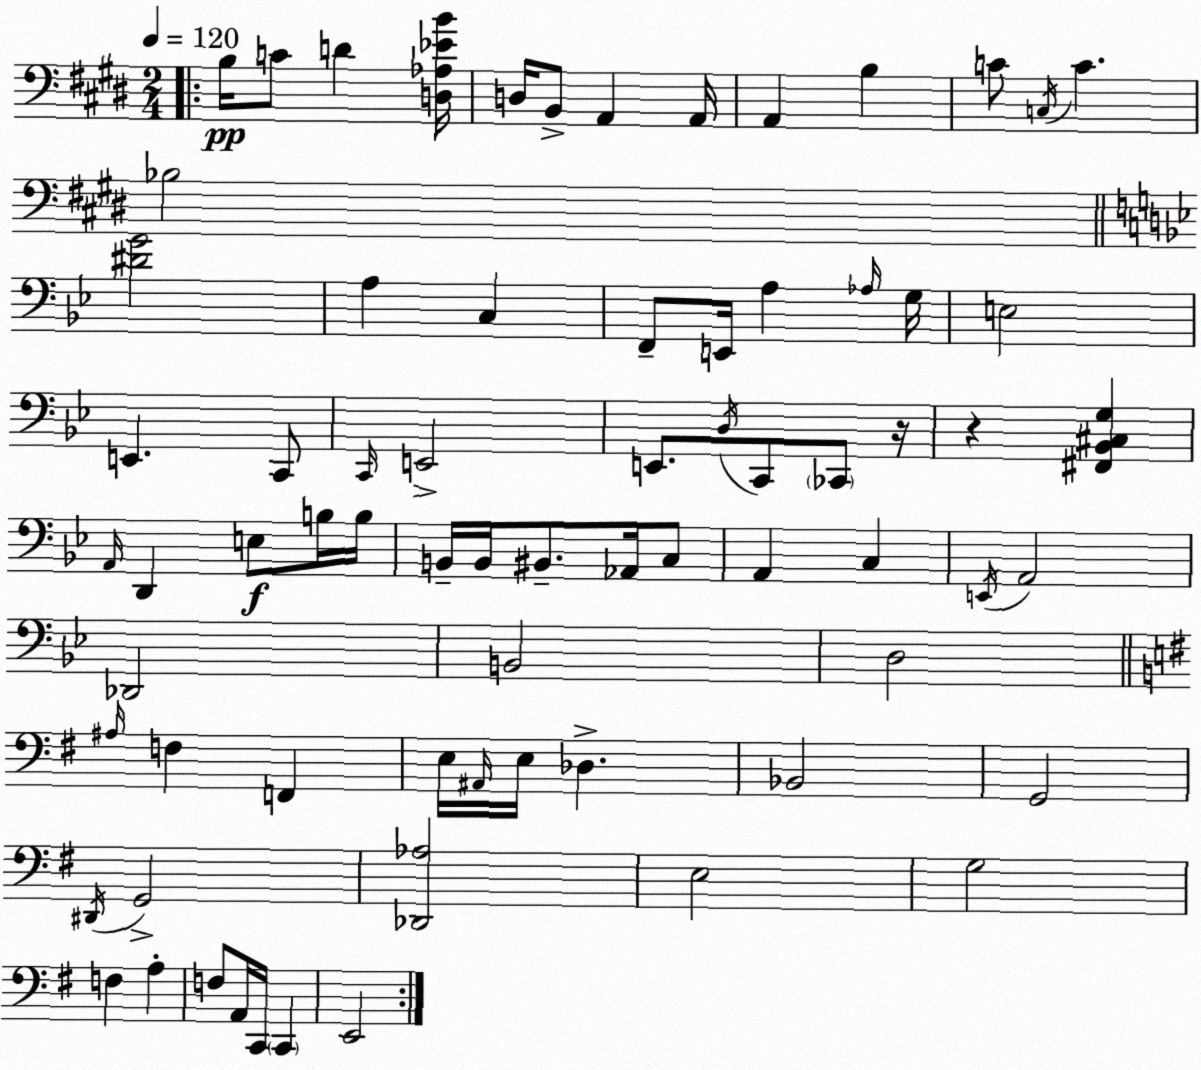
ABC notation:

X:1
T:
M:2/4
L:1/8
Q:1/4=120
K:E clef=bass
|: !pp!B,/2 =C =D2 [=D,_A,_EB]/2 | =D,/2 !accent!B,, A,,2 A,,/2 | A,,2 B,2 | =C {/=C,/2} =C3 |
_B,4 ||
K:Bb clef=bass
[^DG]4 | A,2 C,2 | !tenuto!F,, =E,,/2 A,2 {_A,/2} G,/2 | =E,4 |
=E,,3 C,, | {C,,/2} !accent!=E,,4 | =E,,3/2 {/D,/2} C,, _C,, z/2 | z2 [^F,,B,,^C,G,]2 |
{A,,/2} D,,2 !f!=E, =B,/2 =B,/2 | !tenuto!=B,,/2 =B,,/2 !tenuto!^B,,3/2 _A,,/2 C, | A,,2 C,2 | {/=E,,/2} A,,4 |
_D,,4 | =B,,4 | D,4 ||
K:Em clef=bass
{^A,/2} =F,2 =F,,2 | E,/2 {^A,,/2} E,/2 !accent!_D,3 | _B,,4 | G,,4 |
{/^D,,/2} !accent!G,,4 | [_D,,_A,]4 | E,4 | G,4 |
=F,2 .A,2 | =F, A,,/2 C,,/2 C,,2 | E,,4 :|